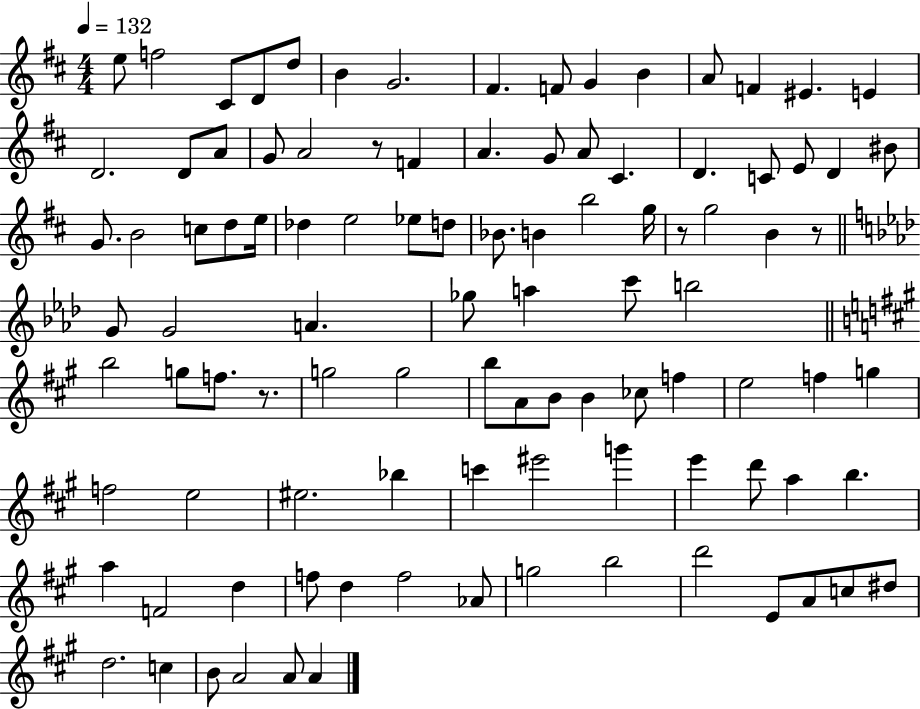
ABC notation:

X:1
T:
M:4/4
L:1/8
Q:1/4=132
K:D
e =f4 C D d | B2 G6 | F3 =F G2 B2 | A =F2 ^E3 =E2 |
D6 D A | G A4 z =F2 | A3 G A C3 | D3 =C E D2 ^B |
G3/2 B4 =c d e/2 | _d2 e4 _e =d | _B3/2 =B2 =b4 g/2 | z g4 B2 z ||
K:Ab
G G4 =A3 | _g =a2 c' =b4 ||
K:A
b4 =g =f3/2 z3/2 | =g4 =g4 | b A B B2 _c =f2 | e4 =f2 =g2 |
=f4 e4 | ^e6 _b2 | =c'2 ^e'4 =g'2 | e'2 d' a2 b3 |
a2 =F4 d2 | =f d2 =f4 _A | =g4 b4 | d'4 E A =c ^d |
d6 =c2 | B A4 A A2 |]